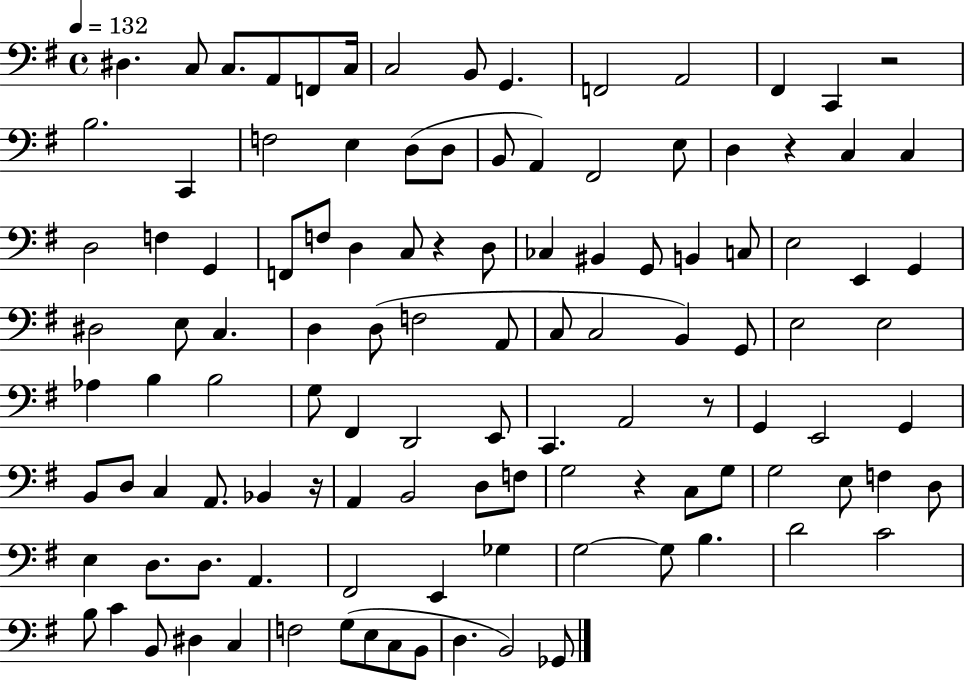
{
  \clef bass
  \time 4/4
  \defaultTimeSignature
  \key g \major
  \tempo 4 = 132
  dis4. c8 c8. a,8 f,8 c16 | c2 b,8 g,4. | f,2 a,2 | fis,4 c,4 r2 | \break b2. c,4 | f2 e4 d8( d8 | b,8 a,4) fis,2 e8 | d4 r4 c4 c4 | \break d2 f4 g,4 | f,8 f8 d4 c8 r4 d8 | ces4 bis,4 g,8 b,4 c8 | e2 e,4 g,4 | \break dis2 e8 c4. | d4 d8( f2 a,8 | c8 c2 b,4) g,8 | e2 e2 | \break aes4 b4 b2 | g8 fis,4 d,2 e,8 | c,4. a,2 r8 | g,4 e,2 g,4 | \break b,8 d8 c4 a,8. bes,4 r16 | a,4 b,2 d8 f8 | g2 r4 c8 g8 | g2 e8 f4 d8 | \break e4 d8. d8. a,4. | fis,2 e,4 ges4 | g2~ g8 b4. | d'2 c'2 | \break b8 c'4 b,8 dis4 c4 | f2 g8( e8 c8 b,8 | d4. b,2) ges,8 | \bar "|."
}